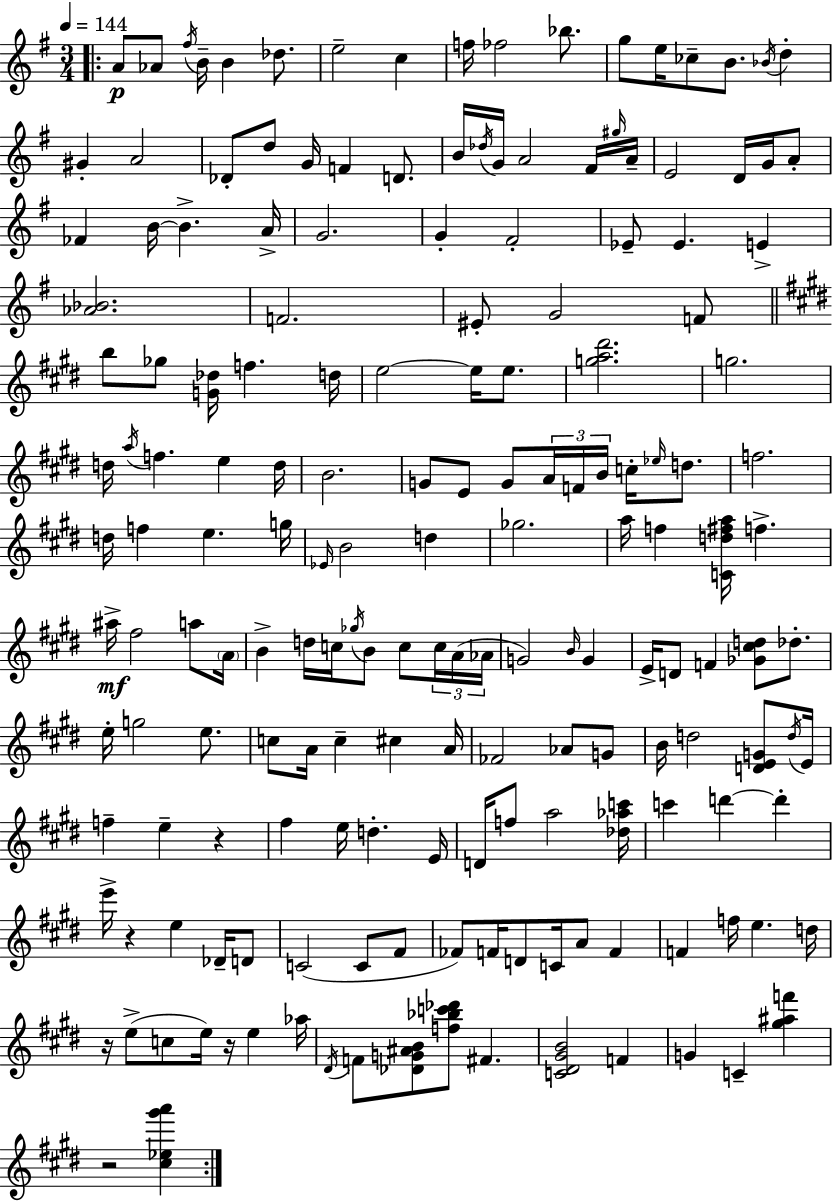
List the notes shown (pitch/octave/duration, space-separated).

A4/e Ab4/e {F#5/s} B4/s B4/q Db5/e. E5/h C5/q F5/s Fb5/h Bb5/e. G5/e E5/s Cb5/e B4/e. {Bb4/s} D5/q G#4/q A4/h Db4/e D5/e G4/s F4/q D4/e. B4/s {Db5/s} G4/s A4/h F#4/s {G#5/s} A4/s E4/h D4/s G4/s A4/e Fb4/q B4/s B4/q. A4/s G4/h. G4/q F#4/h Eb4/e Eb4/q. E4/q [Ab4,Bb4]/h. F4/h. E#4/e G4/h F4/e B5/e Gb5/e [G4,Db5]/s F5/q. D5/s E5/h E5/s E5/e. [G5,A5,D#6]/h. G5/h. D5/s {A5/s} F5/q. E5/q D5/s B4/h. G4/e E4/e G4/e 3(A4/s F4/s B4/s) C5/s {Eb5/s} D5/e. F5/h. D5/s F5/q E5/q. G5/s {Eb4/s} B4/h D5/q Gb5/h. A5/s F5/q [C4,D5,F#5,A5]/s F5/q. A#5/s F#5/h A5/e A4/s B4/q D5/s C5/s {Gb5/s} B4/e C5/e 3(C5/s A4/s Ab4/s) G4/h {B4/s} G4/q E4/s D4/e F4/q [Gb4,C#5,D5]/e Db5/e. E5/s G5/h E5/e. C5/e A4/s C5/q C#5/q A4/s Fb4/h Ab4/e G4/e B4/s D5/h [D4,E4,G4]/e {D5/s} E4/s F5/q E5/q R/q F#5/q E5/s D5/q. E4/s D4/s F5/e A5/h [Db5,Ab5,C6]/s C6/q D6/q D6/q E6/s R/q E5/q Db4/s D4/e C4/h C4/e F#4/e Fb4/e F4/s D4/e C4/s A4/e F4/q F4/q F5/s E5/q. D5/s R/s E5/e C5/e E5/s R/s E5/q Ab5/s {D#4/s} F4/e [Db4,G4,A#4,B4]/e [F5,Bb5,C6,Db6]/e F#4/q. [C4,D#4,G#4,B4]/h F4/q G4/q C4/q [G#5,A#5,F6]/q R/h [C#5,Eb5,G#6,A6]/q